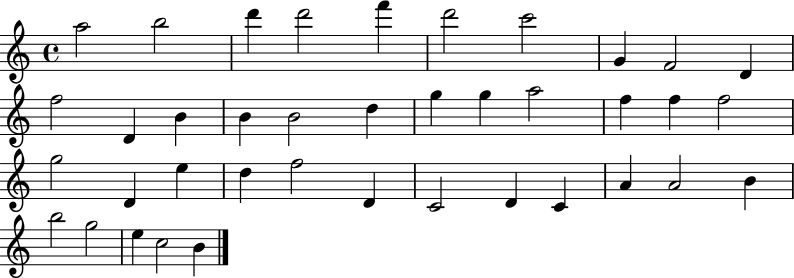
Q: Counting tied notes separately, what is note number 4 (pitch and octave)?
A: D6